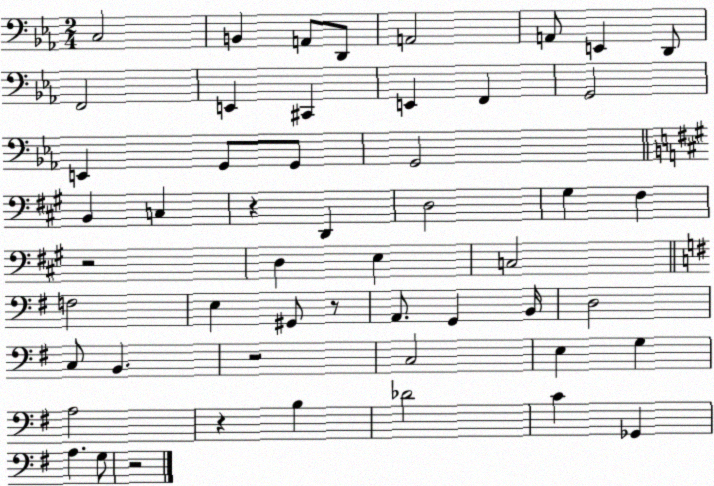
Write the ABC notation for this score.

X:1
T:
M:2/4
L:1/8
K:Eb clef=bass
C,4 | =B,,2 =A,, D,, | =A,,4 | =A,, =E,,2 D,, |
F,,4 | =E,,2 ^C,,2 | =E,,2 F,,2 | G,,4 |
=E,,2 G,, G,, | G,,4 ||
K:A clef=bass
B,,2 =C,2 | z2 D,,2 | D,4 | G,2 F,2 |
z4 | D,2 E,2 | =C,4 ||
K:Em clef=bass
=F,4 | E,2 ^G,, z | A,,3/2 G,,2 B,,/2 | D,4 |
C, B,,3 | z4 | C,4 | E,2 G,2 |
A,4 | z2 B,2 | _D4 | C2 _G,,2 |
A,3 G, | z4 |]